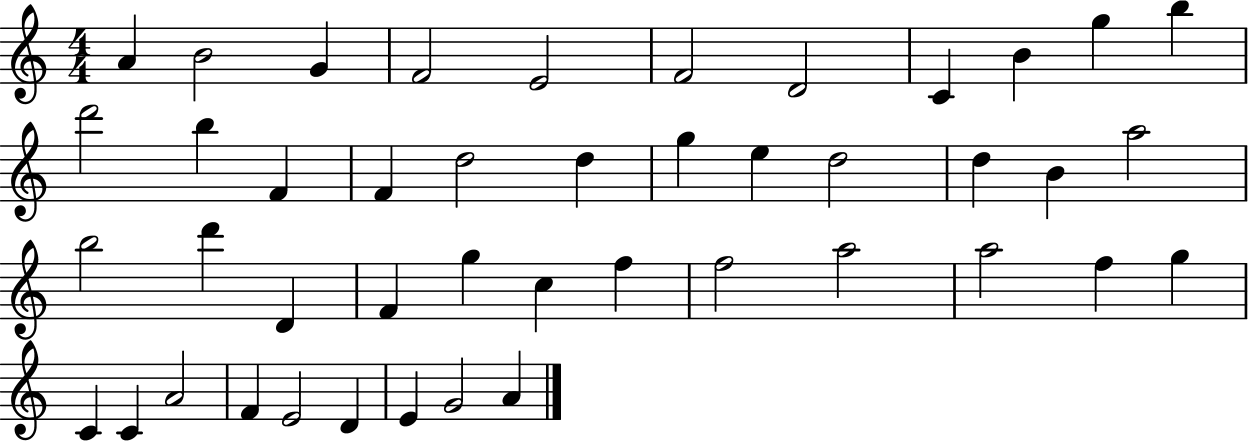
X:1
T:
M:4/4
L:1/8
K:C
A2 B4 G2 | F4 E4 | F4 D4 | C2 B2 g2 b2 |
d'4 b2 F2 | F2 d4 d2 | g2 e2 d4 | d2 B2 a4 |
b4 d'2 D2 | F2 g2 c2 f2 | f4 a4 | a4 f2 g2 |
C2 C2 A4 | F2 E4 D2 | E2 G4 A2 |]